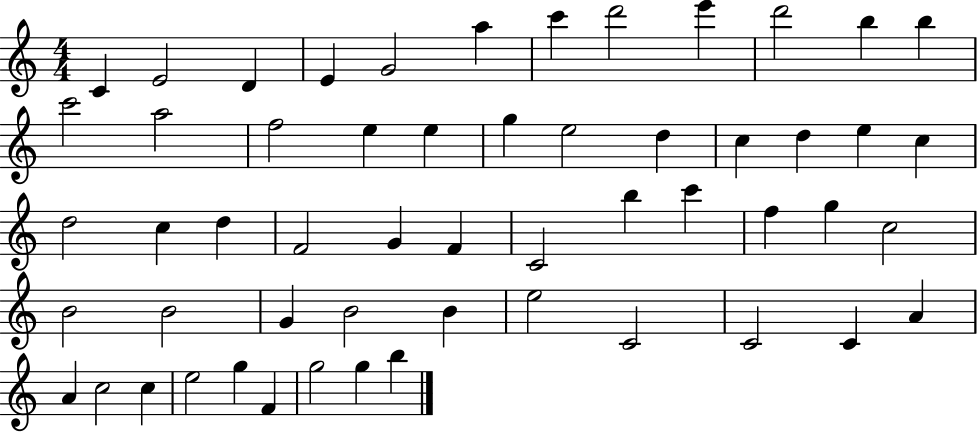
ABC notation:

X:1
T:
M:4/4
L:1/8
K:C
C2 E4 D2 | E2 G4 a2 | c'2 d'4 e'2 | d'4 b2 b2 |
c'4 a4 | f4 e2 e2 | g2 e4 d2 | c2 d2 e2 c2 |
d4 c2 d2 | F4 G2 F2 | C4 b2 c'2 | f2 g2 c4 |
B4 B4 | G2 B4 B2 | e4 C4 | C4 C2 A2 |
A2 c4 c2 | e4 g2 F2 | g4 g2 b2 |]